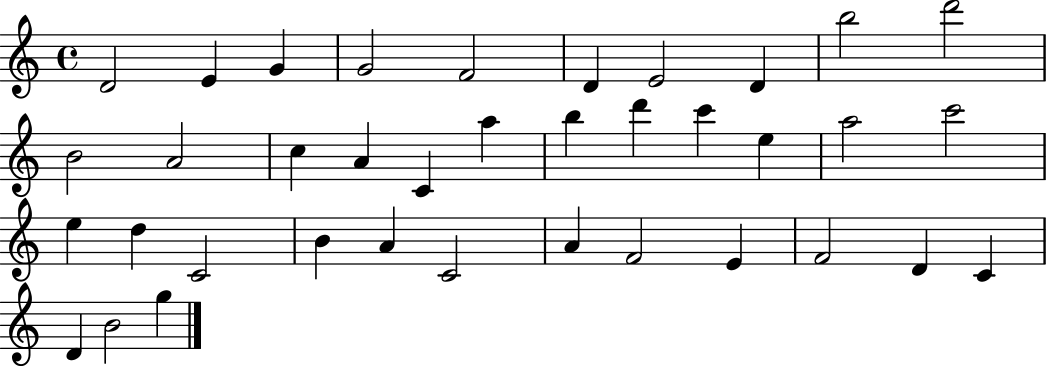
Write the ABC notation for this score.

X:1
T:
M:C
L:1/8
K:C
D4 E2 G2 | G4 F4 | D2 E4 D2 | b4 d'4 |
B4 A4 | c2 A2 C2 a2 | b2 d'2 c'2 e2 | a4 c'4 |
e2 d2 C4 | B2 A2 C4 | A2 F4 E2 | F4 D2 C2 |
D2 B4 g2 |]